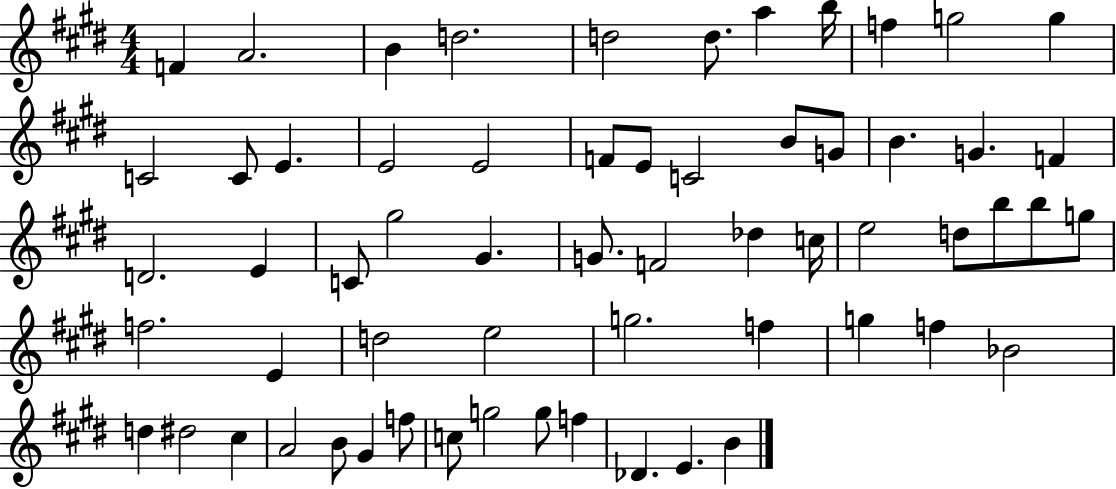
F4/q A4/h. B4/q D5/h. D5/h D5/e. A5/q B5/s F5/q G5/h G5/q C4/h C4/e E4/q. E4/h E4/h F4/e E4/e C4/h B4/e G4/e B4/q. G4/q. F4/q D4/h. E4/q C4/e G#5/h G#4/q. G4/e. F4/h Db5/q C5/s E5/h D5/e B5/e B5/e G5/e F5/h. E4/q D5/h E5/h G5/h. F5/q G5/q F5/q Bb4/h D5/q D#5/h C#5/q A4/h B4/e G#4/q F5/e C5/e G5/h G5/e F5/q Db4/q. E4/q. B4/q